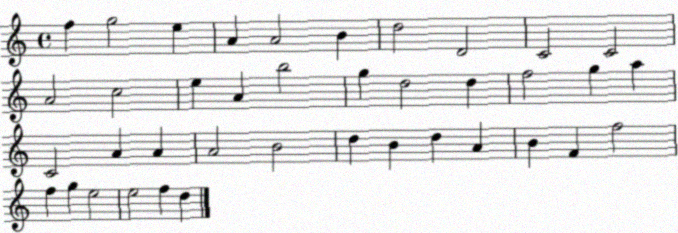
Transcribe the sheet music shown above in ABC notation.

X:1
T:
M:C
L:1/8
K:C
f2 g4 e2 | A2 A4 B2 | d4 D4 | C4 C4 |
A4 c4 | e2 A2 b4 | g2 d4 d2 | f4 g2 a2 |
C4 A2 A2 | A4 B4 | d2 B2 d2 A2 | B2 F2 f4 |
f2 g2 e4 | e4 f2 d2 |]